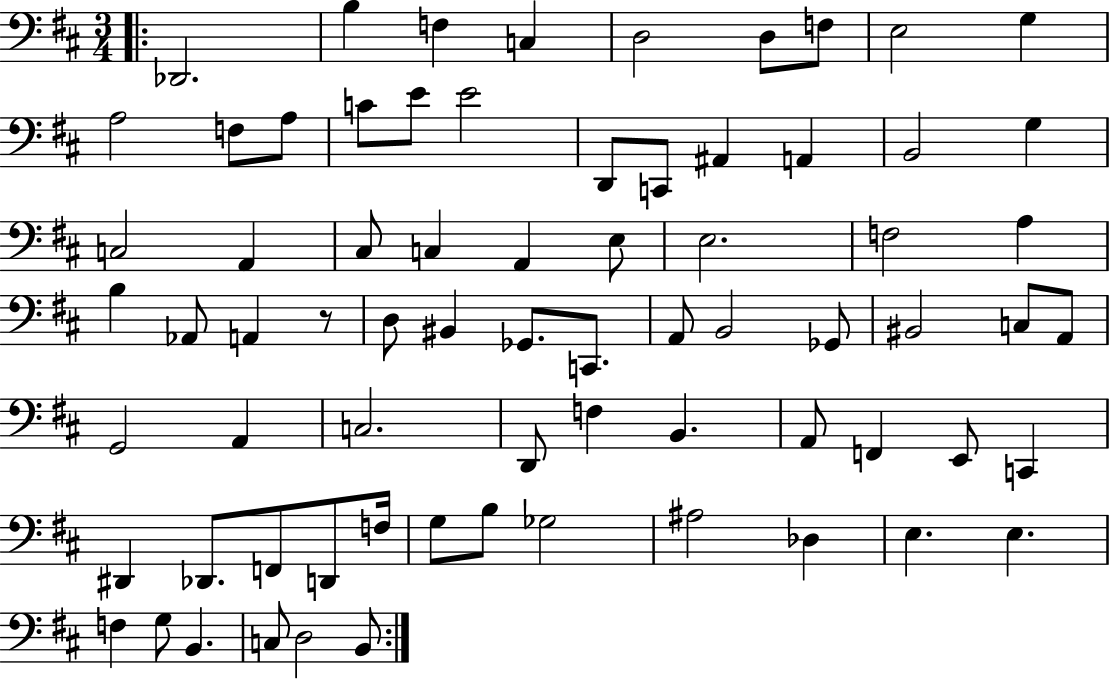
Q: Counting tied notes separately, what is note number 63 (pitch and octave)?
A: Db3